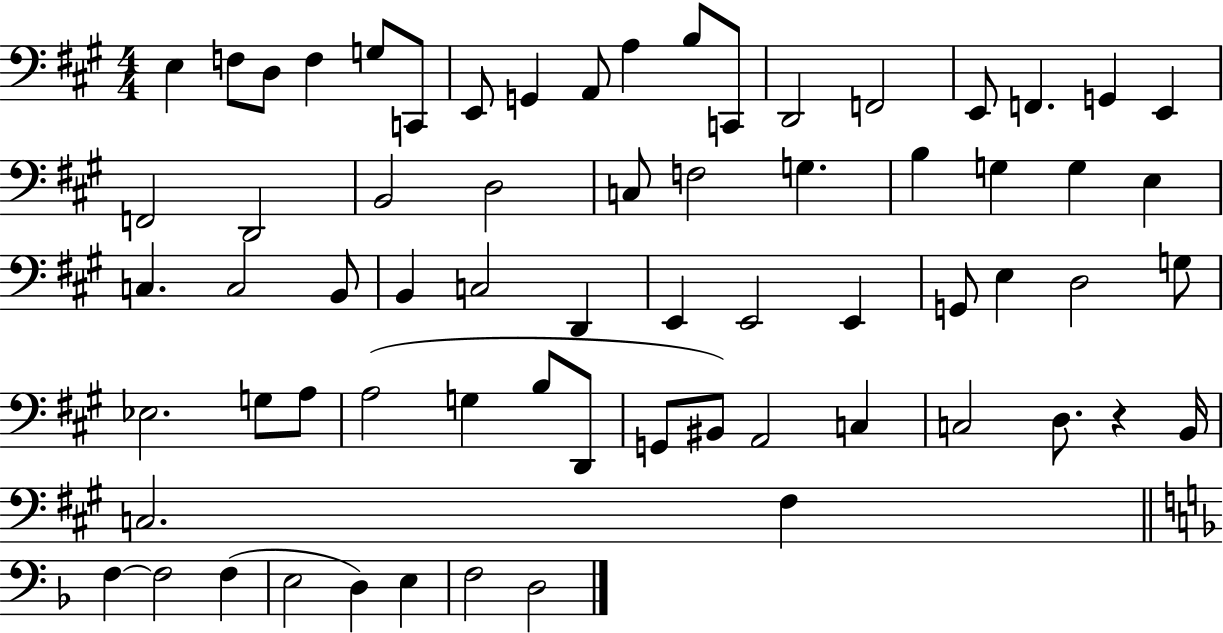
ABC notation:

X:1
T:
M:4/4
L:1/8
K:A clef=bass
E,2 =F, D, =F,2 =G, =C,, | E,, =G,,2 A,, A,2 B, =C,, | D,,4 =F,,4 | E,, =F,,3 =G,,2 E,,2 |
=F,,4 D,,4 | B,,4 D,4 | =C, =F,4 =G,3 | B,2 =G,2 =G,2 E,2 |
=C,3 =C,4 B,, | B,,2 =C,4 D,,2 | E,,2 E,,4 E,,2 | =G,, E,2 D,4 =G, |
_E,6 =G, A, | (A,4 =G,2 B, D,, | =G,, ^B,,) A,,4 =C,2 | =C,4 D,3/2 z2 B,,/2 |
=C,6 F,2 ||
K:F clef=bass
F,2- F,4 (F,2 | E,4 D,2) E,2 | F,4 D,4 |]